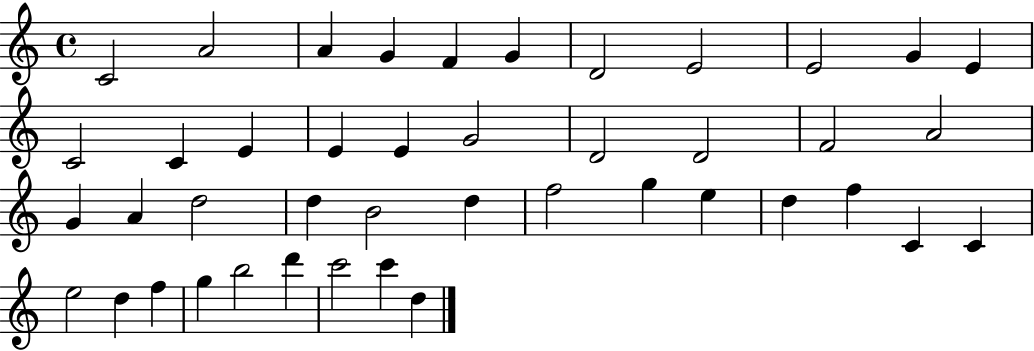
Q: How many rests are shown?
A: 0